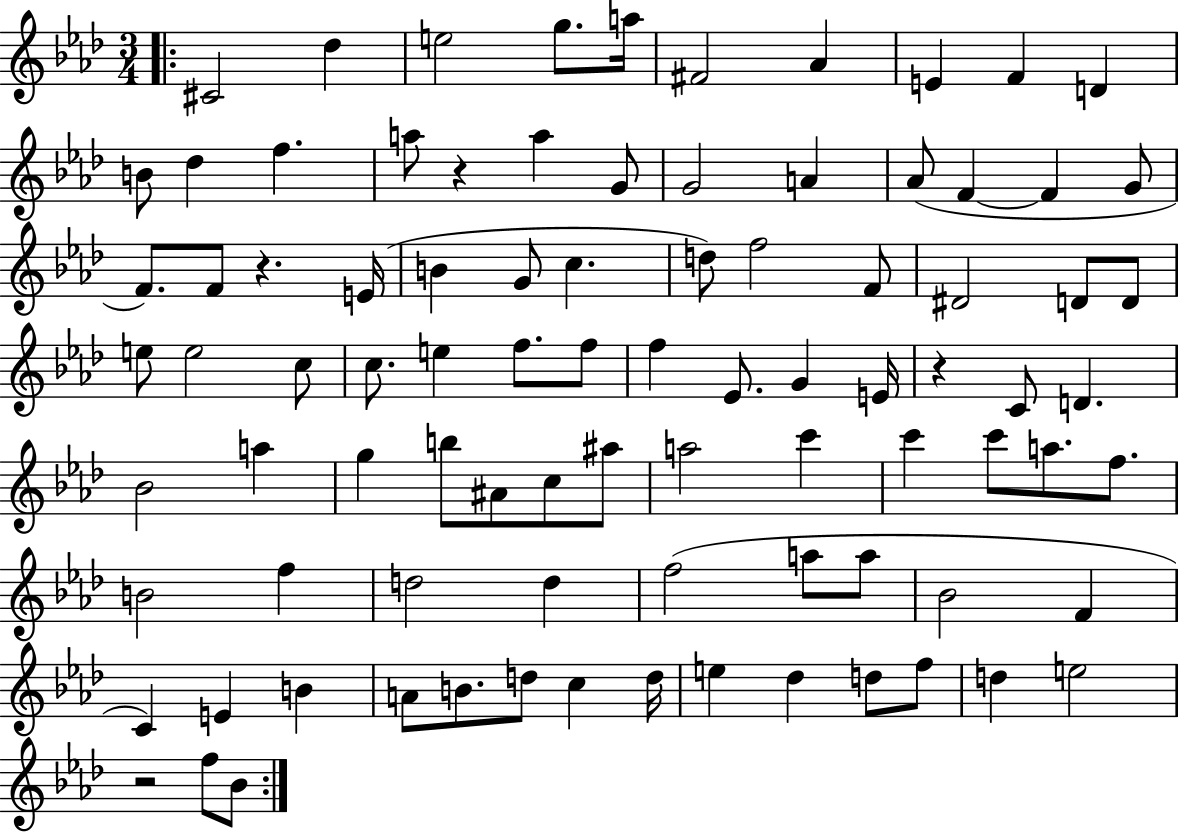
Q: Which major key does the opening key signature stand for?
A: Ab major